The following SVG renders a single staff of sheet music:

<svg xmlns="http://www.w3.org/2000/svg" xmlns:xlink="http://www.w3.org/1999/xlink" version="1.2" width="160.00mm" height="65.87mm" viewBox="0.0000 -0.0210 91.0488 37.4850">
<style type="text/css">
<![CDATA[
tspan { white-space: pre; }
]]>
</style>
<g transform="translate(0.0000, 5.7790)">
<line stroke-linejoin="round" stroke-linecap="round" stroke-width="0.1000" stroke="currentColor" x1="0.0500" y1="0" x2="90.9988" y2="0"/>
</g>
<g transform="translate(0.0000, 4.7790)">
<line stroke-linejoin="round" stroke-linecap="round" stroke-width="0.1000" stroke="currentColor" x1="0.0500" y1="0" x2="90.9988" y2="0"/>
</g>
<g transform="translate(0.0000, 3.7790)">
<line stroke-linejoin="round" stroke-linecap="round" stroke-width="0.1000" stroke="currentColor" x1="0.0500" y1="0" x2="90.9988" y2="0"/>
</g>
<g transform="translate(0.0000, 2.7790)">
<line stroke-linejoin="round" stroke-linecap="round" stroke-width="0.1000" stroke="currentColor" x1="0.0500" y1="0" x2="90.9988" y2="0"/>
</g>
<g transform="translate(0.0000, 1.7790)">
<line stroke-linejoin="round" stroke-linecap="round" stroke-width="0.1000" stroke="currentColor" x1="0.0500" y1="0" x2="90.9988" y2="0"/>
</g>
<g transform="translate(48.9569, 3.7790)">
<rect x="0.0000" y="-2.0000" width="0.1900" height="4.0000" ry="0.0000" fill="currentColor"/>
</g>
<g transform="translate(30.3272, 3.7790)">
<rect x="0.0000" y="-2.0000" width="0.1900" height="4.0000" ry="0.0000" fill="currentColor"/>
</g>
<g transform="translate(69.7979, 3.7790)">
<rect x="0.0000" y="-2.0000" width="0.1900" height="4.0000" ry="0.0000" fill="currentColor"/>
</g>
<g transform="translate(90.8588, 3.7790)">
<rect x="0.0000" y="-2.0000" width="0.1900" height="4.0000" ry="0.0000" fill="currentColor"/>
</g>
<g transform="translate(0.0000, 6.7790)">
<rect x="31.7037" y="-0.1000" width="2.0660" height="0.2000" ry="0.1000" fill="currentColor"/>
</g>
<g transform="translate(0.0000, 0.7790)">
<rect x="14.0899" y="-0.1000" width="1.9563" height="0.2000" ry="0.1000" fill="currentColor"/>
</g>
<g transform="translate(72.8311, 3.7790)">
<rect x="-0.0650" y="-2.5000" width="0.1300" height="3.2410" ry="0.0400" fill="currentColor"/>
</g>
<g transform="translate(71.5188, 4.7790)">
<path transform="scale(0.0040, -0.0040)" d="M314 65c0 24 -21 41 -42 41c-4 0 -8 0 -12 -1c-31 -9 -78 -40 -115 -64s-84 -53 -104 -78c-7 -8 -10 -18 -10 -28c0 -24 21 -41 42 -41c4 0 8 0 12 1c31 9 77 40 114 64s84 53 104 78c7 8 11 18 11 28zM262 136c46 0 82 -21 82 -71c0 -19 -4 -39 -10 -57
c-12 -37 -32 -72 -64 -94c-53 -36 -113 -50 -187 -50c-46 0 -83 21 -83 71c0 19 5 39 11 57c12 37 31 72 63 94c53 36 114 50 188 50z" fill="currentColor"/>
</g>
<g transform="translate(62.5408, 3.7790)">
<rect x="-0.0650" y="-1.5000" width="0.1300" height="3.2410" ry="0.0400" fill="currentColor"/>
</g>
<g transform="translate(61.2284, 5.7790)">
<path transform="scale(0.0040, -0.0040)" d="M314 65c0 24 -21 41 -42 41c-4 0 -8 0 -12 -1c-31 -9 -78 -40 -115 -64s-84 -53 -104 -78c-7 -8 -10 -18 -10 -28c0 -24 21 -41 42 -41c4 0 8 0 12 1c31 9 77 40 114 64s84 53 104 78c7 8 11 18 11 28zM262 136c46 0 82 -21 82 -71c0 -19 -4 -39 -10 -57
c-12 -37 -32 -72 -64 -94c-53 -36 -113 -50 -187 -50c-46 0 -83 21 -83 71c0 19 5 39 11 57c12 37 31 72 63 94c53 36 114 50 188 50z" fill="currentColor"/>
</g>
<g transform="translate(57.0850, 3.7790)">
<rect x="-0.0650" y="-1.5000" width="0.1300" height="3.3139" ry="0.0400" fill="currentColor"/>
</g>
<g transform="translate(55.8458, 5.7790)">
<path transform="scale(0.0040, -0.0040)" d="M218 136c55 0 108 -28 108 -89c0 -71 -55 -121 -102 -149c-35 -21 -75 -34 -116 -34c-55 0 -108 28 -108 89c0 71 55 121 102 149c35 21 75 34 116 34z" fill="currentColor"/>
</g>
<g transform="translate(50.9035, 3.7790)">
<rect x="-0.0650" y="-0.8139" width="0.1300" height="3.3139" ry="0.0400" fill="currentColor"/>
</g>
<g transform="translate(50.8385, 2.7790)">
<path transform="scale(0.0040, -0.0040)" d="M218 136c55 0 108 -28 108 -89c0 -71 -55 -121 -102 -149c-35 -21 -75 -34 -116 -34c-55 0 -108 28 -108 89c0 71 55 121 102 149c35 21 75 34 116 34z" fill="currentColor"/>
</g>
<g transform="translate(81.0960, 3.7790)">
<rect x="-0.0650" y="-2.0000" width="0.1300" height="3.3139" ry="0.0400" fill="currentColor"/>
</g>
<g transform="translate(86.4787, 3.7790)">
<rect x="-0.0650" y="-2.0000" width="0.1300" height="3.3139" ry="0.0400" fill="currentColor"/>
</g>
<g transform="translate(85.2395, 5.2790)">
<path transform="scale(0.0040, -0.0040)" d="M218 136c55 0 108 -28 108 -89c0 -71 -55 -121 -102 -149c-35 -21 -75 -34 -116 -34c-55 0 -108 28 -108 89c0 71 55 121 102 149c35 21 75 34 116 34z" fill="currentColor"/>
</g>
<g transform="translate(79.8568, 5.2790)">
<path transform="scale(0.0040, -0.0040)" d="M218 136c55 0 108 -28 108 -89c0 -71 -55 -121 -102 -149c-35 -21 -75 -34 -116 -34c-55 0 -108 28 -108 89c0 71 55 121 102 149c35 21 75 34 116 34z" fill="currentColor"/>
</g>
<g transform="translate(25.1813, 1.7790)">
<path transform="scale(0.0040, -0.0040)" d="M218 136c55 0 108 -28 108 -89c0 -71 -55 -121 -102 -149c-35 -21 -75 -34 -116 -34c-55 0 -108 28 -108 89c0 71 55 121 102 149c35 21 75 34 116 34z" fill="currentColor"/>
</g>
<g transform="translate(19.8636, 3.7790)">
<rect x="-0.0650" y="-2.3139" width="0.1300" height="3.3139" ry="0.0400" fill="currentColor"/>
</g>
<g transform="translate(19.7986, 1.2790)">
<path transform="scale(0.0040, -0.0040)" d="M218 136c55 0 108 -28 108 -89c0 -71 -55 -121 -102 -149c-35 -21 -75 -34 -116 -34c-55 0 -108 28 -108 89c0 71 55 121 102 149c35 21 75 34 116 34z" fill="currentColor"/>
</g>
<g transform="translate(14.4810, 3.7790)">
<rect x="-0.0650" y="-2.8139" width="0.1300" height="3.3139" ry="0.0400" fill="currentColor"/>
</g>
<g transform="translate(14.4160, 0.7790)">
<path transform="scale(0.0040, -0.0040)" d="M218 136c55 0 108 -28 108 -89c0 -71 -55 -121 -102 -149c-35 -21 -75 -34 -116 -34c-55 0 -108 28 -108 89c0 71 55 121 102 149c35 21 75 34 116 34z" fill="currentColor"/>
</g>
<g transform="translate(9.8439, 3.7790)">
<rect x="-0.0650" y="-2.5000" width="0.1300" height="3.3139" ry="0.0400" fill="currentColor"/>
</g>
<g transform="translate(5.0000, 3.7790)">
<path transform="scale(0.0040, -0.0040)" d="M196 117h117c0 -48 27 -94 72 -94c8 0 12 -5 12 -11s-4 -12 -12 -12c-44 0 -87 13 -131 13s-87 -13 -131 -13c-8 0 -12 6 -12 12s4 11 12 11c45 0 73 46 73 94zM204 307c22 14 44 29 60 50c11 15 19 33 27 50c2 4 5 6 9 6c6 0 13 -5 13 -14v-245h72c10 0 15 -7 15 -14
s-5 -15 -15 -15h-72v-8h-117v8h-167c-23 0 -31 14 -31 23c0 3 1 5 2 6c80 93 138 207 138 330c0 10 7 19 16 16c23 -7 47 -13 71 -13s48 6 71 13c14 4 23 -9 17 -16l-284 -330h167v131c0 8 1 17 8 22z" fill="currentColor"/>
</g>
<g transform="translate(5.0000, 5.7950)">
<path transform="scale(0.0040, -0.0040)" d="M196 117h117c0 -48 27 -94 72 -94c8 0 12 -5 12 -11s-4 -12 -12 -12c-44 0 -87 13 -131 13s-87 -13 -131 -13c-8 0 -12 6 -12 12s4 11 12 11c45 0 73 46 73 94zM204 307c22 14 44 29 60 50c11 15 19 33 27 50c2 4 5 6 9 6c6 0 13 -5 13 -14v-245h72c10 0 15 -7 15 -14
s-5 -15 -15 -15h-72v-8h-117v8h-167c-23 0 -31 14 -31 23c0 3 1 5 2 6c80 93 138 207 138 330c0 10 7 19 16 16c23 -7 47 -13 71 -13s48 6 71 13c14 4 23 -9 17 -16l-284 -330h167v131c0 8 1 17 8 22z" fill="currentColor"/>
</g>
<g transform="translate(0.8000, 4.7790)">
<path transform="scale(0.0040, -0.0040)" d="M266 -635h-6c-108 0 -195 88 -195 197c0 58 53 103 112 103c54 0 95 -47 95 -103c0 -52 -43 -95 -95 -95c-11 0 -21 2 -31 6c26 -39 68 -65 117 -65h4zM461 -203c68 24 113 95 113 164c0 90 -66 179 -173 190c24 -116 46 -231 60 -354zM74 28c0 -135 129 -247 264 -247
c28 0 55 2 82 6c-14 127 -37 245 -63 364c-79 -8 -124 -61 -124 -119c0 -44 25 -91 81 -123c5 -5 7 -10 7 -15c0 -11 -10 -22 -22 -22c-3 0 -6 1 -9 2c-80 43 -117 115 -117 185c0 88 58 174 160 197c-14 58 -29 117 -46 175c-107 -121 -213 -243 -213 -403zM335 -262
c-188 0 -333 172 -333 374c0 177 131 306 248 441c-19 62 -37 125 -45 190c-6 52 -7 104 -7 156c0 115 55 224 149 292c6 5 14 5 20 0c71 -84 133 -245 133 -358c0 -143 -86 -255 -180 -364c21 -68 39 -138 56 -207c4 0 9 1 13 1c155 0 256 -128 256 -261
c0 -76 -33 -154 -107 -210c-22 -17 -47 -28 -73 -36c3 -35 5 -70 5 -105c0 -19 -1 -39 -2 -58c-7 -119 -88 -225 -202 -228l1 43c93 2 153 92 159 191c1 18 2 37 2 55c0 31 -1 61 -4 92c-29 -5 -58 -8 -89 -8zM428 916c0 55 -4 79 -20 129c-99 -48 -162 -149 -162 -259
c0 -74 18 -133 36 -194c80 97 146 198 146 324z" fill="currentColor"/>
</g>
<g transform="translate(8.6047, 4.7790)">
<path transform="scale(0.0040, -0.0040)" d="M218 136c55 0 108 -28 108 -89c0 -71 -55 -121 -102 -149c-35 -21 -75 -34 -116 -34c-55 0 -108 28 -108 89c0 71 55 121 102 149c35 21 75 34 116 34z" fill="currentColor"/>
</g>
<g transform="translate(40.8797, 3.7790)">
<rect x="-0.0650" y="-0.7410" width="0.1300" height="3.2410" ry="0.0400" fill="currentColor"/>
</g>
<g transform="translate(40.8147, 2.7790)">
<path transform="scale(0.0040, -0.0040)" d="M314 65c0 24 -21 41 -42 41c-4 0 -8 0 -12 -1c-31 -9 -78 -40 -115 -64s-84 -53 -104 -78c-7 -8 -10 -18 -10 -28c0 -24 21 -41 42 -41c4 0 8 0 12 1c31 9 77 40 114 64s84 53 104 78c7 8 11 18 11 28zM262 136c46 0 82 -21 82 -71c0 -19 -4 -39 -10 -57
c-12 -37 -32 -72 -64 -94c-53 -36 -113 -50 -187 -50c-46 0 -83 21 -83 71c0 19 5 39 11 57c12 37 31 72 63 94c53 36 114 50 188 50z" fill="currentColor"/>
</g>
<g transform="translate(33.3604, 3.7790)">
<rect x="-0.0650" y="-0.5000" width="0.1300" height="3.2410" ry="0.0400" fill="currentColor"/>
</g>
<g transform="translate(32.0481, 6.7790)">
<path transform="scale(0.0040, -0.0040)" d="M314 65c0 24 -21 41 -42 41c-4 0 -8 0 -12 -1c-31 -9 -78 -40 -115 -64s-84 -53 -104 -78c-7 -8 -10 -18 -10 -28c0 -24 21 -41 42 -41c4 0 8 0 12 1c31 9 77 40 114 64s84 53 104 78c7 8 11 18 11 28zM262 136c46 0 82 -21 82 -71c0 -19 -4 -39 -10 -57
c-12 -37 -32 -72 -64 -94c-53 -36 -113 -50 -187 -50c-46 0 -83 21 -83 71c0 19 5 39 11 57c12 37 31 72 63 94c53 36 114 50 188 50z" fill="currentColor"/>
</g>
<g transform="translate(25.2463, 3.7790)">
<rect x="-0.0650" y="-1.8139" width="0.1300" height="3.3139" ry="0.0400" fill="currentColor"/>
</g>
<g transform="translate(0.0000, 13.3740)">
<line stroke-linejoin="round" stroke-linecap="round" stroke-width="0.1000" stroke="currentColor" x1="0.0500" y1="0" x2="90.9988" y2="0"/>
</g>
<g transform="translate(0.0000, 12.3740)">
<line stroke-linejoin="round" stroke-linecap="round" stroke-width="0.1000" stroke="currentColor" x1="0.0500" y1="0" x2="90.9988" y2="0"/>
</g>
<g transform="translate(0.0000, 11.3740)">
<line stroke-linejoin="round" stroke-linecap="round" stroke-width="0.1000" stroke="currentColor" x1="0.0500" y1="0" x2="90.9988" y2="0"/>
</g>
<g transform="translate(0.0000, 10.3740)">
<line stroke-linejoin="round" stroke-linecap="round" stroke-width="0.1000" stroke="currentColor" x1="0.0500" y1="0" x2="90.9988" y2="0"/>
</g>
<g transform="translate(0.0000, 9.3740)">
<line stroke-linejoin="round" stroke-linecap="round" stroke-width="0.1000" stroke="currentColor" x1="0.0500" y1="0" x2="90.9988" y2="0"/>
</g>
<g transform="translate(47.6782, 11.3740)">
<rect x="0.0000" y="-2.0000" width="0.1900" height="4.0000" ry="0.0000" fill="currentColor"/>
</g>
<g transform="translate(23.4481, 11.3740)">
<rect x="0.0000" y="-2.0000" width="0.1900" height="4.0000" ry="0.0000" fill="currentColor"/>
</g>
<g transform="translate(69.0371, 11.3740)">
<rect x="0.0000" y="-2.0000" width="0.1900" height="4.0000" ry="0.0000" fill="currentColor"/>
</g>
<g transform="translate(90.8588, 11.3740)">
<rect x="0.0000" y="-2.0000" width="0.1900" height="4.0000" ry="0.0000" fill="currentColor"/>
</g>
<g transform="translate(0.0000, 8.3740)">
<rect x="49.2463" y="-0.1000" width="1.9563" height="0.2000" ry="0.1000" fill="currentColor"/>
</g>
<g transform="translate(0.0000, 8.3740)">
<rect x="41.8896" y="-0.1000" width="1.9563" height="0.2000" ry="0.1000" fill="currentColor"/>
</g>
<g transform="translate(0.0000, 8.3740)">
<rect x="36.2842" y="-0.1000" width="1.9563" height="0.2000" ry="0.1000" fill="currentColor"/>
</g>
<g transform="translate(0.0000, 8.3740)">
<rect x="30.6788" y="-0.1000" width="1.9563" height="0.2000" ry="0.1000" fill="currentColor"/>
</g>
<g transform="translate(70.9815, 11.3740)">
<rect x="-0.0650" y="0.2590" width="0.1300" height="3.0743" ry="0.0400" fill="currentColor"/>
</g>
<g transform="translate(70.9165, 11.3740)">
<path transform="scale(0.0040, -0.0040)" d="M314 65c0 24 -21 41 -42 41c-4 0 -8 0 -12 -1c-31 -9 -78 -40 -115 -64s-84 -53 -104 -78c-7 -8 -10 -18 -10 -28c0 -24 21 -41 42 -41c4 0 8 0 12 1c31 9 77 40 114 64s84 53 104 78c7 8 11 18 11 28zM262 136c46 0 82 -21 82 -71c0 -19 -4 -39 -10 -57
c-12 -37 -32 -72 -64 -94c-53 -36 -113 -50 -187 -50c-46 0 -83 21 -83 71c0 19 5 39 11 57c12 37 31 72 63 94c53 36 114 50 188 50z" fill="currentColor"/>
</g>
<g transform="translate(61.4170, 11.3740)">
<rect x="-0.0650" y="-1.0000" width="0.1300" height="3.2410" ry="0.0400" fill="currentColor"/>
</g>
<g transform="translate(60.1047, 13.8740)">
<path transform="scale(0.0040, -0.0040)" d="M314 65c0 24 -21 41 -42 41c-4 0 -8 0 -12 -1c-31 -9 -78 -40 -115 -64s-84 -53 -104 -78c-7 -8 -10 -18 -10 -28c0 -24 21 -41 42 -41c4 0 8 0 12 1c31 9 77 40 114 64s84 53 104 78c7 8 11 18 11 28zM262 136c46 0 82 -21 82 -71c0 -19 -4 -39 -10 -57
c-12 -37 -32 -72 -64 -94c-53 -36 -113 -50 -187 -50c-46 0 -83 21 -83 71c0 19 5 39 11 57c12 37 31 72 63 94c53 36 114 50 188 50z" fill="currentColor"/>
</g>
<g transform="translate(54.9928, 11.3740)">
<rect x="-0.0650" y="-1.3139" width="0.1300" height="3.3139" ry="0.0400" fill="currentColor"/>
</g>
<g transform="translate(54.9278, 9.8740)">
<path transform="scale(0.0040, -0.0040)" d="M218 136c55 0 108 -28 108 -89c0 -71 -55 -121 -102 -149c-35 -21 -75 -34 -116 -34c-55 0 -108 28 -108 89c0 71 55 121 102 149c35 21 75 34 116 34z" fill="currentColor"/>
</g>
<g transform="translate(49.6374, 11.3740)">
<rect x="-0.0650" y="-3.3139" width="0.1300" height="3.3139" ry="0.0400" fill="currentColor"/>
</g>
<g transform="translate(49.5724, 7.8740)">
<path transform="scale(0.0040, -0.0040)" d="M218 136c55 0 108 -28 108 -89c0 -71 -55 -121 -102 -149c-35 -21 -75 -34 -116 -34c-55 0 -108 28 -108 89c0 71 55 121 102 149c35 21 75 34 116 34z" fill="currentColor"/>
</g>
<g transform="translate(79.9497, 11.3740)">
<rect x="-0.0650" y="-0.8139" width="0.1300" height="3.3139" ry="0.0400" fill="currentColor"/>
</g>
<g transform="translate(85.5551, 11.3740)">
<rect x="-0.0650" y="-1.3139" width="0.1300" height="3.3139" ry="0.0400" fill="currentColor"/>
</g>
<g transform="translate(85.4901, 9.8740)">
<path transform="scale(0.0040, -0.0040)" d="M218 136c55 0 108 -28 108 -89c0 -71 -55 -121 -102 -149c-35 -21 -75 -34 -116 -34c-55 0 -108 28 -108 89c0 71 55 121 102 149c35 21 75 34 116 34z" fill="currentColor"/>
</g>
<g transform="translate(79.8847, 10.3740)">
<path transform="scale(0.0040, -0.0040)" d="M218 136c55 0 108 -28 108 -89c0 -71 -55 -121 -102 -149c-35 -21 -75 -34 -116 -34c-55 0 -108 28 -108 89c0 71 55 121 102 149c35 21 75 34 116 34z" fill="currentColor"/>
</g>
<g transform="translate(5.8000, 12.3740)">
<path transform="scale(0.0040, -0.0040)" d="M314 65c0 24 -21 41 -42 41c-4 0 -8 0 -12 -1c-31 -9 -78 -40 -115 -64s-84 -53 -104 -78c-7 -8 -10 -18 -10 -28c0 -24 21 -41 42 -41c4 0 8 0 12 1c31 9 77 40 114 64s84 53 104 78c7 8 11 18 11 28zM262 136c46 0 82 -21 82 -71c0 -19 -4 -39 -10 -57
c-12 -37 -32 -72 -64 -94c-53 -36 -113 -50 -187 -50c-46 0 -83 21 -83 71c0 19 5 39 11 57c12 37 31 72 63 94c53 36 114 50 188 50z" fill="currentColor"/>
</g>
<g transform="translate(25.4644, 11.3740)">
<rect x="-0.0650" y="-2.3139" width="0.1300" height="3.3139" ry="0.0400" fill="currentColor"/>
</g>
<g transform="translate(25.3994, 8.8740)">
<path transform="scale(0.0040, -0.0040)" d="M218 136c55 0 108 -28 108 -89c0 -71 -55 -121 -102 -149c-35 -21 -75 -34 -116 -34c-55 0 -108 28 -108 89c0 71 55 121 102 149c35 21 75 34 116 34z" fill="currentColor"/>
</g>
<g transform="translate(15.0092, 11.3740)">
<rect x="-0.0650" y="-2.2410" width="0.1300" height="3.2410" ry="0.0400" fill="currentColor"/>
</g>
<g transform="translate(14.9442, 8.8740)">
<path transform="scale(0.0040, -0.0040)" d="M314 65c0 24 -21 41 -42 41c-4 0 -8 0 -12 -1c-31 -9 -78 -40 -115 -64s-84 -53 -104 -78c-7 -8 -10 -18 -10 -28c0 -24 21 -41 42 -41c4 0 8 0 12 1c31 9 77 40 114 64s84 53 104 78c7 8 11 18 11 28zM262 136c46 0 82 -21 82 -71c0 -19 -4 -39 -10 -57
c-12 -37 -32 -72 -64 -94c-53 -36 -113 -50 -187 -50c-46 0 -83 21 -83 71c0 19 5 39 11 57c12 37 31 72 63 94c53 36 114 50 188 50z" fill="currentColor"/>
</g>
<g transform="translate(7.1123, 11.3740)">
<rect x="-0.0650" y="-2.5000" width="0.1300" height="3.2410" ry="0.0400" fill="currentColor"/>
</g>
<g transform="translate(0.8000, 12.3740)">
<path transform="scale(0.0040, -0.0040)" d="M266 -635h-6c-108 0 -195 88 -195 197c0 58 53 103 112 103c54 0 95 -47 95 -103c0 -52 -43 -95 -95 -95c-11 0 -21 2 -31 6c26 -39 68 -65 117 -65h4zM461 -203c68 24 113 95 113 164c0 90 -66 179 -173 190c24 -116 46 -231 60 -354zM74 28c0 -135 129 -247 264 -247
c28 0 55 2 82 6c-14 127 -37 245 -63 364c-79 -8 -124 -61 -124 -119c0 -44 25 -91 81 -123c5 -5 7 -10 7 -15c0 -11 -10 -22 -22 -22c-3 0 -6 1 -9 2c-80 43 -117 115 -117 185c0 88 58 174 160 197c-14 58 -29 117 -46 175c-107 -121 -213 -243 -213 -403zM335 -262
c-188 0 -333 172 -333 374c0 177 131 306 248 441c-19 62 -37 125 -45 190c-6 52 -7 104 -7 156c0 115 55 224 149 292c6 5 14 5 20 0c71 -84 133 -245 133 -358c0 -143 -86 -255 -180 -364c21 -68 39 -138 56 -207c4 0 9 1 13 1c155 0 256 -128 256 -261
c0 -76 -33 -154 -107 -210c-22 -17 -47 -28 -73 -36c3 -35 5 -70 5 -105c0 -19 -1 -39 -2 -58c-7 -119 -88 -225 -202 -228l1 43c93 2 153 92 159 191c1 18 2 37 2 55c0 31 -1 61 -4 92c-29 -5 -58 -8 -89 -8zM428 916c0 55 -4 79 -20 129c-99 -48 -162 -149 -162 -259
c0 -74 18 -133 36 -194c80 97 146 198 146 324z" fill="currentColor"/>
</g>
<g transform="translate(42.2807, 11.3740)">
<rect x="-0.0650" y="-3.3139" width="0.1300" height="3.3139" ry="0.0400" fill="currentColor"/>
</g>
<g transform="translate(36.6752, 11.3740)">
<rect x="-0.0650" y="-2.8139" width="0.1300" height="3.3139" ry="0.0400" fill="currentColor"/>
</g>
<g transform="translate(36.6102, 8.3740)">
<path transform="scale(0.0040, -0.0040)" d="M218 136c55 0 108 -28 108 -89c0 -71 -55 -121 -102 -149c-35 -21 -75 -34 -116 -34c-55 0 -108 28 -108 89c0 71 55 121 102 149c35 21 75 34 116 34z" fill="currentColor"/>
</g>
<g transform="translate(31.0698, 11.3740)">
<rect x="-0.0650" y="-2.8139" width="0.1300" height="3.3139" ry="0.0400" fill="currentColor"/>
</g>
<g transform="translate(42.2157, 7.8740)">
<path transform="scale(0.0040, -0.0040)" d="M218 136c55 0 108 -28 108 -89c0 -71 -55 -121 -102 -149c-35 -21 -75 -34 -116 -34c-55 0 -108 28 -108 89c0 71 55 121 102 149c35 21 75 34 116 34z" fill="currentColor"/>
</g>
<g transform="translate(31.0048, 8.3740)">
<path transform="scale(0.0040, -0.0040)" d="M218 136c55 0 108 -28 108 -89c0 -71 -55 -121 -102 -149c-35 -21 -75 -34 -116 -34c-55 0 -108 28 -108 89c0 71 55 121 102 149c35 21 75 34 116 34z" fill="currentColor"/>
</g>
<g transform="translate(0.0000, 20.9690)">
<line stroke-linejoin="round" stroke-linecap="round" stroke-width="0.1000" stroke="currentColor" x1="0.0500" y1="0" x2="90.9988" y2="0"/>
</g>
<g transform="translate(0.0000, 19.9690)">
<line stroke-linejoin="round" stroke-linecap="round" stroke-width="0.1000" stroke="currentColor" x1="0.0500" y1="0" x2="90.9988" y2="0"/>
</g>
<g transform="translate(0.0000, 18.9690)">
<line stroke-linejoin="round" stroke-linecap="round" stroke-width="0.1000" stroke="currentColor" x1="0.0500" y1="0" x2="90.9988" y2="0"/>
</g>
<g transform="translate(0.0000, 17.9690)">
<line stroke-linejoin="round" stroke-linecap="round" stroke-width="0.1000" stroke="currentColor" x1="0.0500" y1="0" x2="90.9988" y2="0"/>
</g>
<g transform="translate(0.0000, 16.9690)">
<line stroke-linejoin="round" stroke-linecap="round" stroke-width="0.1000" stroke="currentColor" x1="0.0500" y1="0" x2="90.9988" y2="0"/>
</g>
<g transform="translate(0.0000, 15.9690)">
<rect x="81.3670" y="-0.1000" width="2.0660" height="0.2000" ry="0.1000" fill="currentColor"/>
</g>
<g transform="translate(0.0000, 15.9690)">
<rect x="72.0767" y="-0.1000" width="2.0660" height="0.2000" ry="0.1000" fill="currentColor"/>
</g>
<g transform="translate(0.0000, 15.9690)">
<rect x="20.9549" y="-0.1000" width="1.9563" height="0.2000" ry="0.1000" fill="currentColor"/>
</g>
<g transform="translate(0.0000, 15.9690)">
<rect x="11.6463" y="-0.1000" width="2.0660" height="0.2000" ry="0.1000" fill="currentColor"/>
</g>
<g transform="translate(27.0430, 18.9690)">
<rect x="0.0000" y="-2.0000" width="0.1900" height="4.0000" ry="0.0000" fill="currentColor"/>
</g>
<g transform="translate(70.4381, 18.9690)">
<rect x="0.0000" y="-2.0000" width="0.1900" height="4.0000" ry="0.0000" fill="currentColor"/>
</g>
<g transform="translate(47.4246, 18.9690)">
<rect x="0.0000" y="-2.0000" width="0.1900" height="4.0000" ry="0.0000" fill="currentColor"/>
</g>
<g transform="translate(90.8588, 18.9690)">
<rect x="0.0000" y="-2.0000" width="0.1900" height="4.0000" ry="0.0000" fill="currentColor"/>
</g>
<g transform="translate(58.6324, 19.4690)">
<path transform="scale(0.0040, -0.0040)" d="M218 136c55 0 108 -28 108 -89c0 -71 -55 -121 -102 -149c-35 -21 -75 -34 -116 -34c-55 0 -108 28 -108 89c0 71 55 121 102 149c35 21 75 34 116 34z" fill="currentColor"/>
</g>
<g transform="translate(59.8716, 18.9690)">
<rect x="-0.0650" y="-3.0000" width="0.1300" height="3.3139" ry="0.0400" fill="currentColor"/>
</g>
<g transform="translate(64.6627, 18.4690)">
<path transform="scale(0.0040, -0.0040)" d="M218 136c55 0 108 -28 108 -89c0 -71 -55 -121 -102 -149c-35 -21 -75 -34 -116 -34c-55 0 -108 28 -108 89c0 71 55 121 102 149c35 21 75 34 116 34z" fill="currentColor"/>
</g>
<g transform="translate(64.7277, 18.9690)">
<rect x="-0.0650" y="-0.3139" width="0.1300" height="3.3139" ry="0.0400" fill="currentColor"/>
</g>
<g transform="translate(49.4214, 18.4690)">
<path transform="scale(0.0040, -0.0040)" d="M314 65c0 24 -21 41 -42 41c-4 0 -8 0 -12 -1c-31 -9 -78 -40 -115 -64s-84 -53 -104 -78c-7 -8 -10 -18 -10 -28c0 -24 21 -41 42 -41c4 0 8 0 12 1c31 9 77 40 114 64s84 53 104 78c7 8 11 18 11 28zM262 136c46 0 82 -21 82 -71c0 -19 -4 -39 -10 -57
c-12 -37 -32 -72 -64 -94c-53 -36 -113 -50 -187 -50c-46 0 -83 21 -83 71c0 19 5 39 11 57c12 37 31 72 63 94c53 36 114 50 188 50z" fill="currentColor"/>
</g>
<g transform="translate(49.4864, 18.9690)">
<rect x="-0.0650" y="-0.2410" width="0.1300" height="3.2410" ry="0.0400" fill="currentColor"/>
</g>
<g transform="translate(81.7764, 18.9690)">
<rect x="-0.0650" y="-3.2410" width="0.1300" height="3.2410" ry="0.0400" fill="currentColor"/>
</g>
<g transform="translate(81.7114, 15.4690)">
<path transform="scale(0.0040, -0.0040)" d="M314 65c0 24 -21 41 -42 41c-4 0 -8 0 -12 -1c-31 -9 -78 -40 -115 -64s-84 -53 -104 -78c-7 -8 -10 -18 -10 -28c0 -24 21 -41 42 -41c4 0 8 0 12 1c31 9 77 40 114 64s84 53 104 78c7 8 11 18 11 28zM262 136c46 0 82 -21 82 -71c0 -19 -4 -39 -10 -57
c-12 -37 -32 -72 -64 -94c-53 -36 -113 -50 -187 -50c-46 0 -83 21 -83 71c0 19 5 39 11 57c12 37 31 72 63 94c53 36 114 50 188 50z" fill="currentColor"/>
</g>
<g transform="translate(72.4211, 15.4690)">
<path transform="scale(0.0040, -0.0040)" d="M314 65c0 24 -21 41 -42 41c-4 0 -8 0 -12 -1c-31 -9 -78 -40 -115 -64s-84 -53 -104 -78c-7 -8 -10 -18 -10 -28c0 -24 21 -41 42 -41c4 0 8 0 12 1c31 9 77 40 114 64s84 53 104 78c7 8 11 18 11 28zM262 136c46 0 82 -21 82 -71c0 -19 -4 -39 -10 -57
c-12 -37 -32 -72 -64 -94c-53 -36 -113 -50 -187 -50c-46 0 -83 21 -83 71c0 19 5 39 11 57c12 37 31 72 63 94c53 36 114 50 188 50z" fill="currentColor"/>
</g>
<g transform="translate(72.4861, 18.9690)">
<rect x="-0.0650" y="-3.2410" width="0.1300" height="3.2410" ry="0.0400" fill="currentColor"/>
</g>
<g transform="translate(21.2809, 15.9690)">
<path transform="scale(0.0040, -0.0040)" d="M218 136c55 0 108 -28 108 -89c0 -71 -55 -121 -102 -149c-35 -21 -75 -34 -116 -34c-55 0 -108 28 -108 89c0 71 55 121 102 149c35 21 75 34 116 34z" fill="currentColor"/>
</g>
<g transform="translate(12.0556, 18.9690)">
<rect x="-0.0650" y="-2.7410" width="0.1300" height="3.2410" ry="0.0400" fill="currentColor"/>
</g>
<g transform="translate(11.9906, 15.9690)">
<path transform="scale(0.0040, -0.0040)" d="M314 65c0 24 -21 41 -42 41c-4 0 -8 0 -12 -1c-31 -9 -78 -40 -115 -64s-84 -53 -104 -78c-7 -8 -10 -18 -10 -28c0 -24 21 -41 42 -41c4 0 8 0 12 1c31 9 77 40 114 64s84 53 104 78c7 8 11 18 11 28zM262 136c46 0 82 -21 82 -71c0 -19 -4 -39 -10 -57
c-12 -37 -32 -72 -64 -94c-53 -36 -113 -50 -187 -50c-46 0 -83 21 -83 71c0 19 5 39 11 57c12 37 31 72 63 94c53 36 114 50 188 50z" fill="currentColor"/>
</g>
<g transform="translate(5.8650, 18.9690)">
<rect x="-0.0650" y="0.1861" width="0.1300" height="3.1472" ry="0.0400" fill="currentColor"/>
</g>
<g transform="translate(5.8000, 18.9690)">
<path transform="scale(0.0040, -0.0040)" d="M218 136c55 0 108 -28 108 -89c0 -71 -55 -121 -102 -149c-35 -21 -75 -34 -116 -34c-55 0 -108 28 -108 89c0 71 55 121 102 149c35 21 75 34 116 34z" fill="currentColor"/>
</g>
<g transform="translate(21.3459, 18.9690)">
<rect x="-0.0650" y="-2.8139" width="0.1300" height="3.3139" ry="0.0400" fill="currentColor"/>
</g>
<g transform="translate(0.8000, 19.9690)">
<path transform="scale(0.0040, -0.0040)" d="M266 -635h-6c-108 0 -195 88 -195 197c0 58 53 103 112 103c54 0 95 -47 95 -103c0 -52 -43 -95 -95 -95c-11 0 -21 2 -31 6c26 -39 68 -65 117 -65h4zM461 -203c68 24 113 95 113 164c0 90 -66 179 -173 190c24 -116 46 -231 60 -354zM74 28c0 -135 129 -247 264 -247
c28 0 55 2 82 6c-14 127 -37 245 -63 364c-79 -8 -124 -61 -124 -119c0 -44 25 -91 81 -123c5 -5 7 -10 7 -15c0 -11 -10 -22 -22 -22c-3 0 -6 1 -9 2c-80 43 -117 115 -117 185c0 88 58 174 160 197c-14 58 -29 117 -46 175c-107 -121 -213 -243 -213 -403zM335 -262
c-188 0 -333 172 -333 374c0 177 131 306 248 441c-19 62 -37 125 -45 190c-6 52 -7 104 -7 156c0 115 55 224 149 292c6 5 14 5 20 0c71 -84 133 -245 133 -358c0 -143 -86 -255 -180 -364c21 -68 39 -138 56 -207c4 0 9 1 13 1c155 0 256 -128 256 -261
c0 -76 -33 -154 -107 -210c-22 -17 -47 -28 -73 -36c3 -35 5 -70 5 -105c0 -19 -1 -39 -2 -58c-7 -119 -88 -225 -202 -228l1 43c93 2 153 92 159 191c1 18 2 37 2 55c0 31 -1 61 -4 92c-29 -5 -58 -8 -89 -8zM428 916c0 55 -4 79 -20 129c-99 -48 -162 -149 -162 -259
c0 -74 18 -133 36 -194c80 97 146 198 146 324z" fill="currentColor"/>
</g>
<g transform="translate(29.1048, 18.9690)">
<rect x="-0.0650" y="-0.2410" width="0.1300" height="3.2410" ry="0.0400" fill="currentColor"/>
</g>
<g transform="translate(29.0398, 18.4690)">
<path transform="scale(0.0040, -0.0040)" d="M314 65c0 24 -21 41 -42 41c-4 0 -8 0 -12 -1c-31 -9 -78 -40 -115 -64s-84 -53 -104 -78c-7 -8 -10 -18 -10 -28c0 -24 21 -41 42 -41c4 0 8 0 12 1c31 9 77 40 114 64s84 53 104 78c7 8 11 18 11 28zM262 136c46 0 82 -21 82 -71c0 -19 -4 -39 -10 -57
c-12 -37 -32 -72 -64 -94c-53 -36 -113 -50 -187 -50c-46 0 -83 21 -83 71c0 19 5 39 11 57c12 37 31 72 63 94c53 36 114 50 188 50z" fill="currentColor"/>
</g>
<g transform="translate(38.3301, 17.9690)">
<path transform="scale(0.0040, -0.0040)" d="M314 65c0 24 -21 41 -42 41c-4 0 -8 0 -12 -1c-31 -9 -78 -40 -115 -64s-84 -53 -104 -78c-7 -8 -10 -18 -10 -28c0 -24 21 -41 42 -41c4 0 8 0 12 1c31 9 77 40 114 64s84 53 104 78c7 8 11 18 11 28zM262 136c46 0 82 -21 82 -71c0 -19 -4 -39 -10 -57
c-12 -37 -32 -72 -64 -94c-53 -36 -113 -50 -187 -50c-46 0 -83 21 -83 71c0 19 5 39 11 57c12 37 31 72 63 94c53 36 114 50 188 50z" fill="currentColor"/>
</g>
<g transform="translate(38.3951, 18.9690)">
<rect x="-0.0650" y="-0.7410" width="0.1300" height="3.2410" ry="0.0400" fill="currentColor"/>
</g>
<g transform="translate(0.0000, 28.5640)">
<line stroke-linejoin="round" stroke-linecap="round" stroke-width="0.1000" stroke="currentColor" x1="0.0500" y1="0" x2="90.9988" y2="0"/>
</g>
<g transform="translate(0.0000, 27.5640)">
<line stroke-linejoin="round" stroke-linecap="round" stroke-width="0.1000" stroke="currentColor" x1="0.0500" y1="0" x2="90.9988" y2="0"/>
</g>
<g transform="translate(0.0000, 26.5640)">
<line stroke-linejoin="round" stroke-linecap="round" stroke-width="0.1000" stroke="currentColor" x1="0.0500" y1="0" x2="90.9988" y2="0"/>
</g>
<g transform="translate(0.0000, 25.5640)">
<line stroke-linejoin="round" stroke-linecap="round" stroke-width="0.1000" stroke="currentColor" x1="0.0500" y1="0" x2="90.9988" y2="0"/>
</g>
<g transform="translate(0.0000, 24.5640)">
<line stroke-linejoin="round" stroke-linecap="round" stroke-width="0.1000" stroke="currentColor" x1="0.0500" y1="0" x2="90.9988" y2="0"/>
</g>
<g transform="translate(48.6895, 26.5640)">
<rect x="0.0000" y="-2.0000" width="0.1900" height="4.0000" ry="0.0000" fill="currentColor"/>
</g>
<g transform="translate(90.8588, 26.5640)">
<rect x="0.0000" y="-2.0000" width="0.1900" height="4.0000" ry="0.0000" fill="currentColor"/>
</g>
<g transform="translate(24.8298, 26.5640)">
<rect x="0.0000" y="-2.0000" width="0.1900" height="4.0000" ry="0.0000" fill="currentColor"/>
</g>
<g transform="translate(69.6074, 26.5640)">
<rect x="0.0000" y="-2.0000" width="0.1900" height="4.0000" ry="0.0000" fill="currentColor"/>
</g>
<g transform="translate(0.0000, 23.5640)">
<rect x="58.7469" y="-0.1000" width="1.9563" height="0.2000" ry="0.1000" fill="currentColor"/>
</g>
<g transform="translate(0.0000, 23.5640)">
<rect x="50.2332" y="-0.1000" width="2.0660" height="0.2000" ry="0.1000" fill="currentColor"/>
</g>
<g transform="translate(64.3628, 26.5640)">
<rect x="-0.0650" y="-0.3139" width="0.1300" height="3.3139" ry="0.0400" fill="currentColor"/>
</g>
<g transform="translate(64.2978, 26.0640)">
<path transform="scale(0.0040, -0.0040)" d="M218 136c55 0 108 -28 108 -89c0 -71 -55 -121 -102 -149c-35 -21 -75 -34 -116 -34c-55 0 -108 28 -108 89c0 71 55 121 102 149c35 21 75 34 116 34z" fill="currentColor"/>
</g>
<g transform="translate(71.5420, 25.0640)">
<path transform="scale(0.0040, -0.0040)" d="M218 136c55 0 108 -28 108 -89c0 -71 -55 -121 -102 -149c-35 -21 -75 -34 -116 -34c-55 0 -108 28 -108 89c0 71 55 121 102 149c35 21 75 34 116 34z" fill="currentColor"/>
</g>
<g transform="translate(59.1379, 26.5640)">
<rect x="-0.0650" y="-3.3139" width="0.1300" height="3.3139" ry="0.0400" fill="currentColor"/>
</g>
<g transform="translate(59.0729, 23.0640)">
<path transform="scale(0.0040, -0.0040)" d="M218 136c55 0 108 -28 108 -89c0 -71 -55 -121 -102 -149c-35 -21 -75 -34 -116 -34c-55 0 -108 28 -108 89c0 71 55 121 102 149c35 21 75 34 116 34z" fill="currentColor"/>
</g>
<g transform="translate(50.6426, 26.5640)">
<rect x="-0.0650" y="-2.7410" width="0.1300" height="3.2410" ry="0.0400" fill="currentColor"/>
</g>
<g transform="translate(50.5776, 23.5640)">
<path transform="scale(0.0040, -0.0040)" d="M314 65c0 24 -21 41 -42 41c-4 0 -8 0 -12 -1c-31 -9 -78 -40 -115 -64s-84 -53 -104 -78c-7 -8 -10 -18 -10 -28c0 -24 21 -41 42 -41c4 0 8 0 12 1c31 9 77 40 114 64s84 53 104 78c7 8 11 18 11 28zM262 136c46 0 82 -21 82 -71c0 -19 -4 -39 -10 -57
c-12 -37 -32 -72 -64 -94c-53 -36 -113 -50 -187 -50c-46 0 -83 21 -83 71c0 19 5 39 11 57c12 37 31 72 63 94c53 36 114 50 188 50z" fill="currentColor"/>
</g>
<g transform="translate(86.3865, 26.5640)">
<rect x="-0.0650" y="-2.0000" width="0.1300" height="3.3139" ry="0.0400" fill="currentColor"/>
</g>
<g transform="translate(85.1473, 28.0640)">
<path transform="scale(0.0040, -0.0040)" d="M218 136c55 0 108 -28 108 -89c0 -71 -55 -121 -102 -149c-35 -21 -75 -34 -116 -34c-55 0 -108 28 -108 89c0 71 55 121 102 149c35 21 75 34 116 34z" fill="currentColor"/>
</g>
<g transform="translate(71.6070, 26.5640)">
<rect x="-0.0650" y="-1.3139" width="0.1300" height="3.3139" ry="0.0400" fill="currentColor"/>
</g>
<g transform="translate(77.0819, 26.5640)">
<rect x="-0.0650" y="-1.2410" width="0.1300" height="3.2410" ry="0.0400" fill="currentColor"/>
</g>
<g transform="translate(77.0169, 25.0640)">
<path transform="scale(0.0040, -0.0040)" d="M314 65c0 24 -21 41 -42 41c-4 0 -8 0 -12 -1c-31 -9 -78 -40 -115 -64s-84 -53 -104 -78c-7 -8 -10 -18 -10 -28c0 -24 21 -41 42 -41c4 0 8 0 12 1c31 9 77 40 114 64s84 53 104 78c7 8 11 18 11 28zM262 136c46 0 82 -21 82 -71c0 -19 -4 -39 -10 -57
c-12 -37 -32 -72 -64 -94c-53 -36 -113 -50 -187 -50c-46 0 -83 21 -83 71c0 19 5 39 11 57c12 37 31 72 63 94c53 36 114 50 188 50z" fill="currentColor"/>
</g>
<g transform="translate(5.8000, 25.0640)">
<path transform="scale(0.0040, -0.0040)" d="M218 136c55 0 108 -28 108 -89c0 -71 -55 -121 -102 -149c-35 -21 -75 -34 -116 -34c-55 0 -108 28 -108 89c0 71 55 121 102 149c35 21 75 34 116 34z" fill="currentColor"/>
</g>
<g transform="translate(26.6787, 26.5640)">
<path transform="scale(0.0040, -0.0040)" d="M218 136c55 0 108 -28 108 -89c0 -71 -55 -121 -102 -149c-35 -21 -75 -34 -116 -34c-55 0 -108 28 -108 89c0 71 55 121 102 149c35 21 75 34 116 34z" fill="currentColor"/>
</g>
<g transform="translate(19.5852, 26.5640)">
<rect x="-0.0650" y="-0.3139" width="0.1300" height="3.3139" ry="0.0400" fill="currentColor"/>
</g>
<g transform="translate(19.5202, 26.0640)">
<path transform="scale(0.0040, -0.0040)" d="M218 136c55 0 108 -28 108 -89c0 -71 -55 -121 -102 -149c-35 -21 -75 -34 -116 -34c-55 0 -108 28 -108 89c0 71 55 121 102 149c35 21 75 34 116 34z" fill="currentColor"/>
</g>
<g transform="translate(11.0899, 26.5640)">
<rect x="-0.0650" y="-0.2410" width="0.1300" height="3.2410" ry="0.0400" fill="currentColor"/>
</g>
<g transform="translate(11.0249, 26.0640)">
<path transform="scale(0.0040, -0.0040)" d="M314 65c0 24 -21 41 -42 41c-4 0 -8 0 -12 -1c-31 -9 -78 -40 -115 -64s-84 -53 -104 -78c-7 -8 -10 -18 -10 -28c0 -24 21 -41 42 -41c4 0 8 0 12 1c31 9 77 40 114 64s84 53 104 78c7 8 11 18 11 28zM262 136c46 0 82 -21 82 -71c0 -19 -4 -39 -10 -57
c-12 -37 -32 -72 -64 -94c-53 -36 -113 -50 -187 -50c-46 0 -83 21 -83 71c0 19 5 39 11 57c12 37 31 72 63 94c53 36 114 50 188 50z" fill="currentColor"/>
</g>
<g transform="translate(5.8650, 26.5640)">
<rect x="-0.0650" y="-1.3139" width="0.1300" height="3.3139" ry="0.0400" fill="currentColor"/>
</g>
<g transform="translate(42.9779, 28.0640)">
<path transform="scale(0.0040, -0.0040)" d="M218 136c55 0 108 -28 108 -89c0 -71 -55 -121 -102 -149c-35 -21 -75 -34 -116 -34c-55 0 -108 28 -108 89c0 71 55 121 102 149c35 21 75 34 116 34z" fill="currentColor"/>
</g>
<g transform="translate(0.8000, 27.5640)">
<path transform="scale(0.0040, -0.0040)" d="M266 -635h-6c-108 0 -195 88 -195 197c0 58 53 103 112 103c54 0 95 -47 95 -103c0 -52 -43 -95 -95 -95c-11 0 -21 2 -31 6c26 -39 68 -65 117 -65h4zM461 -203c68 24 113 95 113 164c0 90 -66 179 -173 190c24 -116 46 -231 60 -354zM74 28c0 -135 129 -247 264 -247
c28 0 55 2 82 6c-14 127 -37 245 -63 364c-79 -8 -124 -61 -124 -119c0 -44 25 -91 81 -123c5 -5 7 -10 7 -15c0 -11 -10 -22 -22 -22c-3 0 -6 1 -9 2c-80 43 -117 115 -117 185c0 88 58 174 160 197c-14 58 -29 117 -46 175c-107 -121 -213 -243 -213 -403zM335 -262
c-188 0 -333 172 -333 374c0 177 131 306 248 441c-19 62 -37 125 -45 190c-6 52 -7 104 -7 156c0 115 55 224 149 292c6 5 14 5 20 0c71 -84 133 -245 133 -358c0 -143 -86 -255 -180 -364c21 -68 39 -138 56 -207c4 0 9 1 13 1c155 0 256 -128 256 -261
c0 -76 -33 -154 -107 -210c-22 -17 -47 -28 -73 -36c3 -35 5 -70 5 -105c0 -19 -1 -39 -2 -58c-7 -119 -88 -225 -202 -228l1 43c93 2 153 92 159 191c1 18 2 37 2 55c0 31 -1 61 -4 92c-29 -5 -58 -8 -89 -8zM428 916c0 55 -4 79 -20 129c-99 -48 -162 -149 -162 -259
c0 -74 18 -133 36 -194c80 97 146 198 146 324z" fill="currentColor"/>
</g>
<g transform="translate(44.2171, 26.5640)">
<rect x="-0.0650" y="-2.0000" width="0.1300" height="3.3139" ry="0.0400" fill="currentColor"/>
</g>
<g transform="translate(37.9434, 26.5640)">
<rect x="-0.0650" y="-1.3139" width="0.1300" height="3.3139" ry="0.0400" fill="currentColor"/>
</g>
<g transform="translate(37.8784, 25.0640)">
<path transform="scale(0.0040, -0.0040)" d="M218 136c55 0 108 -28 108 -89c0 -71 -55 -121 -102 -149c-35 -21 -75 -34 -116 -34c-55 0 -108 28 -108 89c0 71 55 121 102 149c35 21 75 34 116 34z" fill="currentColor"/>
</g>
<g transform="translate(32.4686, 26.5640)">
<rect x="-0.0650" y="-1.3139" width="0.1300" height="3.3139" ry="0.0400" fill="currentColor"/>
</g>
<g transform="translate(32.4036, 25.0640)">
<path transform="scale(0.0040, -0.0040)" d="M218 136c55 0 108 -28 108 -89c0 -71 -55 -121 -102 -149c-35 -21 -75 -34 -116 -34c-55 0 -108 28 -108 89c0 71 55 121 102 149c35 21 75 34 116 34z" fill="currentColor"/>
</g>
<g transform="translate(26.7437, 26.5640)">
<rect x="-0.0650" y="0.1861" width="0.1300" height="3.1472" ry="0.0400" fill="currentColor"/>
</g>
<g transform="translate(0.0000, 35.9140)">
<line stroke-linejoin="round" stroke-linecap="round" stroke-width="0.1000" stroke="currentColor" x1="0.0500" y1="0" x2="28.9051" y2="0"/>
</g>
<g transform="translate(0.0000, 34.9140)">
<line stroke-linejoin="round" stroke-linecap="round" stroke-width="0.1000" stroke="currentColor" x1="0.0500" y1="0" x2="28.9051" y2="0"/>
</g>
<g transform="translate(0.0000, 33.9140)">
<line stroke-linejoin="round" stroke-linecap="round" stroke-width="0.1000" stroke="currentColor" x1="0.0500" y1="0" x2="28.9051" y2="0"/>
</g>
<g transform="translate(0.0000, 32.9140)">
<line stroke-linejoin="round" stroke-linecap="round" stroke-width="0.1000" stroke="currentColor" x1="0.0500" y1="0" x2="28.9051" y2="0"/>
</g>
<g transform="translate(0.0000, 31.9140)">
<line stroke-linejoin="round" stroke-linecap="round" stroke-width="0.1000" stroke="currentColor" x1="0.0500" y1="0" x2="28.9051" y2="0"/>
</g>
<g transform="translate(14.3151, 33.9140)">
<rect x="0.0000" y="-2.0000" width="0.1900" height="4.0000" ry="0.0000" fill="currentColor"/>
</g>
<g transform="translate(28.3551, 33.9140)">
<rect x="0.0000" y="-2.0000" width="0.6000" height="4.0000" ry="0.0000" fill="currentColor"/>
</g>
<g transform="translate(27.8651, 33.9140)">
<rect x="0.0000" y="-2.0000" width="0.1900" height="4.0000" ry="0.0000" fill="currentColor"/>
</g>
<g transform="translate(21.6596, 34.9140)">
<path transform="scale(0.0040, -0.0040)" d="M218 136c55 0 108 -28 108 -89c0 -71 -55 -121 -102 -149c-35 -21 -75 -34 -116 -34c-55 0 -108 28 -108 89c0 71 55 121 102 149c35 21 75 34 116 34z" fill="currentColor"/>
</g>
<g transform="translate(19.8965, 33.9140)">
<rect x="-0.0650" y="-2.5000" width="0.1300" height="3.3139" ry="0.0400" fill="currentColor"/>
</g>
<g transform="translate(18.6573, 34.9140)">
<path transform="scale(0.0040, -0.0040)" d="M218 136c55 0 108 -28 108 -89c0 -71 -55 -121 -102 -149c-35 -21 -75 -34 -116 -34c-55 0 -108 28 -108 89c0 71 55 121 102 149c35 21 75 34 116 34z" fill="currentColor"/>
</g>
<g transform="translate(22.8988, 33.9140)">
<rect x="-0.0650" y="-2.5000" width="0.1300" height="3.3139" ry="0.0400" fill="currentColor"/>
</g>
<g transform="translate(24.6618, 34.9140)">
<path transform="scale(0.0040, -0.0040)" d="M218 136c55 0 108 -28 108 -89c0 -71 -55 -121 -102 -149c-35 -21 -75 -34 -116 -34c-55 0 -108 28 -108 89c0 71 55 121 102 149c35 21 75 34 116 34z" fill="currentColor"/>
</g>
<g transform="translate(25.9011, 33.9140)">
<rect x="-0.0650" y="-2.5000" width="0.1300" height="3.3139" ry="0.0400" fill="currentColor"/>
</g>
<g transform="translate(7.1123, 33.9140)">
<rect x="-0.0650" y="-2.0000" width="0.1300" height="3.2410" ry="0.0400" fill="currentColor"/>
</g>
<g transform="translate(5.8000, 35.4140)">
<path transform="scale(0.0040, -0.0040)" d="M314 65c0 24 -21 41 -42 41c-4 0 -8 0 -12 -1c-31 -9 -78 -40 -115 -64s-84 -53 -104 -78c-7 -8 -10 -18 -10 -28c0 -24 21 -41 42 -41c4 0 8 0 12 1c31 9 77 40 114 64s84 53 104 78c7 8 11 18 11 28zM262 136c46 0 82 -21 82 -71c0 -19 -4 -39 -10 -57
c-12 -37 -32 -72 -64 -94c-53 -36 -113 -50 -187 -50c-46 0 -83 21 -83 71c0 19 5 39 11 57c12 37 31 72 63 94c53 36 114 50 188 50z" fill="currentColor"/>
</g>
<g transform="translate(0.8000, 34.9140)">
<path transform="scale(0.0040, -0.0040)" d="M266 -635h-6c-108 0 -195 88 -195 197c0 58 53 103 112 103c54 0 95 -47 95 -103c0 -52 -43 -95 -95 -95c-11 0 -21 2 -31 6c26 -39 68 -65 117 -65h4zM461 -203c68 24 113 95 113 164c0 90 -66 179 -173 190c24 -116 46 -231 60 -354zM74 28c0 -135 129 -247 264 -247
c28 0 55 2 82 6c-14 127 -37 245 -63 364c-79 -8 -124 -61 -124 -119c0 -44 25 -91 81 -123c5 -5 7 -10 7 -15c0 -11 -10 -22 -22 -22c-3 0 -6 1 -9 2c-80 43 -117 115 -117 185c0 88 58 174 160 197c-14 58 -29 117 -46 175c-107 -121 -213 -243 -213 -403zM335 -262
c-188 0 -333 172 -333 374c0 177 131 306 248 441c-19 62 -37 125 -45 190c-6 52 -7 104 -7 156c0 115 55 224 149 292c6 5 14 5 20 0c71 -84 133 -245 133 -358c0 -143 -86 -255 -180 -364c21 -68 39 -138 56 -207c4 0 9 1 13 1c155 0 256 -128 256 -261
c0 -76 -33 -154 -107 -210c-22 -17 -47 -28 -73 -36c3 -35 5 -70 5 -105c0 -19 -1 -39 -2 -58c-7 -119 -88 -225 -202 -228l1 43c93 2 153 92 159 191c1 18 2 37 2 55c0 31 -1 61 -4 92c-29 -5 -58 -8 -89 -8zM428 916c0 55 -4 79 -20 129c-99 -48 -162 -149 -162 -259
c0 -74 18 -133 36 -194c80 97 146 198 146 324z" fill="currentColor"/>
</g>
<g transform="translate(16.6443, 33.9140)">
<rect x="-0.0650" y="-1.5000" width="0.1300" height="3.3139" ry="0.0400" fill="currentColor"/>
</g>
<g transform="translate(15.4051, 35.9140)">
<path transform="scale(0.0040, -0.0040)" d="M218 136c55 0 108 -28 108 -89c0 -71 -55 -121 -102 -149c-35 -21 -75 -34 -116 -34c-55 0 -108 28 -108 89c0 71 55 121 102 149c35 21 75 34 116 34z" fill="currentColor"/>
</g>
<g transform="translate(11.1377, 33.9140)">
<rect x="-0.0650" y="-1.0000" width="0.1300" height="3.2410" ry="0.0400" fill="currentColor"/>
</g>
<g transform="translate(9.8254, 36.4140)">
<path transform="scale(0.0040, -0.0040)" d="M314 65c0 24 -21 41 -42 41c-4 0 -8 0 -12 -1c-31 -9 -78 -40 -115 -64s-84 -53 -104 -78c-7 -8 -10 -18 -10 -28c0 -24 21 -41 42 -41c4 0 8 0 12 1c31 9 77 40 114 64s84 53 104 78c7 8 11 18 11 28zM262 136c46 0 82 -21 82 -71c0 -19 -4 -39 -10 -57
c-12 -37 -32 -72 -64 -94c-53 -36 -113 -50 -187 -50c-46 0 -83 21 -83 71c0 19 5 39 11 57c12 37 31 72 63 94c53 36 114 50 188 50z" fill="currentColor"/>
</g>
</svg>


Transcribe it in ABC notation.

X:1
T:
M:4/4
L:1/8
K:C
G2 a2 g2 f2 | C4 d4 | d2 E2 E4 | G4 F2 F2 |
G4 g4 | g2 a2 a2 b2 | b2 e2 D4 | B4 d2 e2 |
B2 a4 a2 | c4 d4 | c4 A2 c2 | b4 b4 |
e2 c4 c2 | B2 e2 e2 F2 | a4 b2 c2 | e2 e4 F2 |
F4 D4 | E2 G2 G2 G2 |]